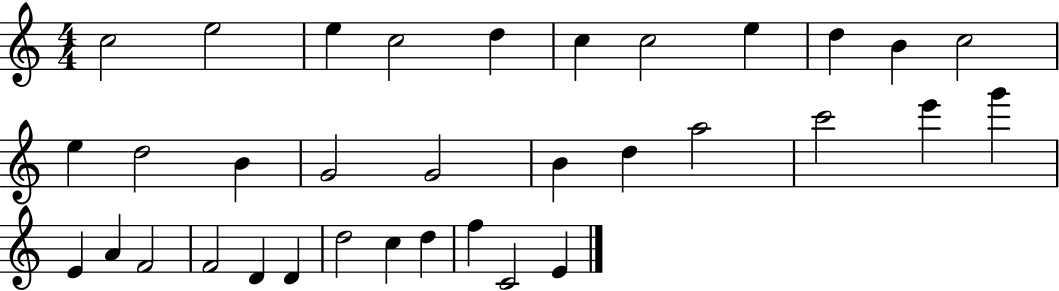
{
  \clef treble
  \numericTimeSignature
  \time 4/4
  \key c \major
  c''2 e''2 | e''4 c''2 d''4 | c''4 c''2 e''4 | d''4 b'4 c''2 | \break e''4 d''2 b'4 | g'2 g'2 | b'4 d''4 a''2 | c'''2 e'''4 g'''4 | \break e'4 a'4 f'2 | f'2 d'4 d'4 | d''2 c''4 d''4 | f''4 c'2 e'4 | \break \bar "|."
}